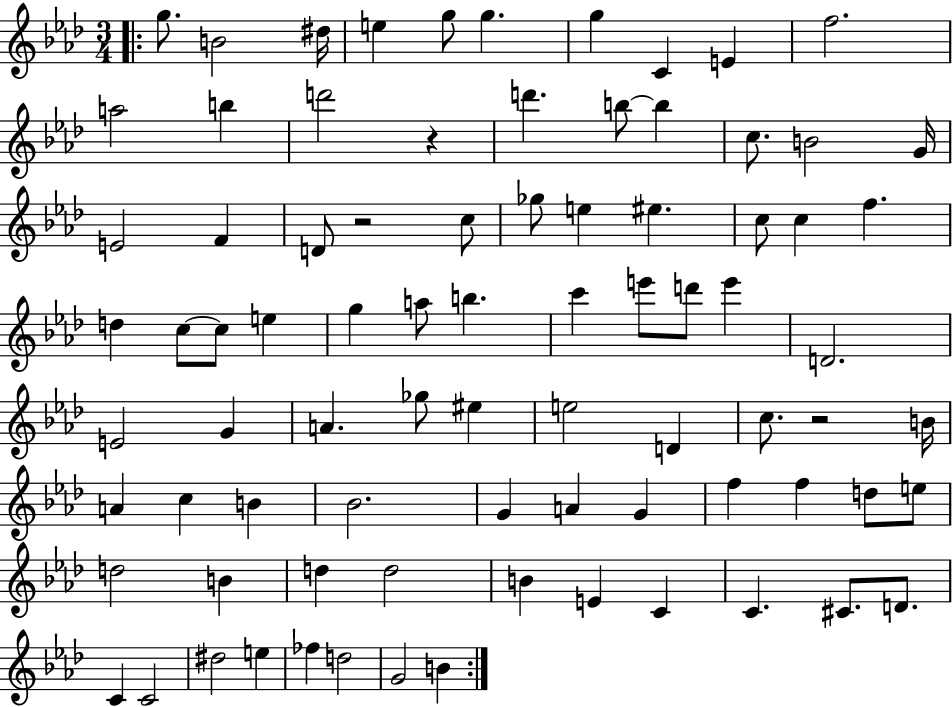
{
  \clef treble
  \numericTimeSignature
  \time 3/4
  \key aes \major
  \repeat volta 2 { \bar ".|:" g''8. b'2 dis''16 | e''4 g''8 g''4. | g''4 c'4 e'4 | f''2. | \break a''2 b''4 | d'''2 r4 | d'''4. b''8~ b''4 | c''8. b'2 g'16 | \break e'2 f'4 | d'8 r2 c''8 | ges''8 e''4 eis''4. | c''8 c''4 f''4. | \break d''4 c''8~ c''8 e''4 | g''4 a''8 b''4. | c'''4 e'''8 d'''8 e'''4 | d'2. | \break e'2 g'4 | a'4. ges''8 eis''4 | e''2 d'4 | c''8. r2 b'16 | \break a'4 c''4 b'4 | bes'2. | g'4 a'4 g'4 | f''4 f''4 d''8 e''8 | \break d''2 b'4 | d''4 d''2 | b'4 e'4 c'4 | c'4. cis'8. d'8. | \break c'4 c'2 | dis''2 e''4 | fes''4 d''2 | g'2 b'4 | \break }
}